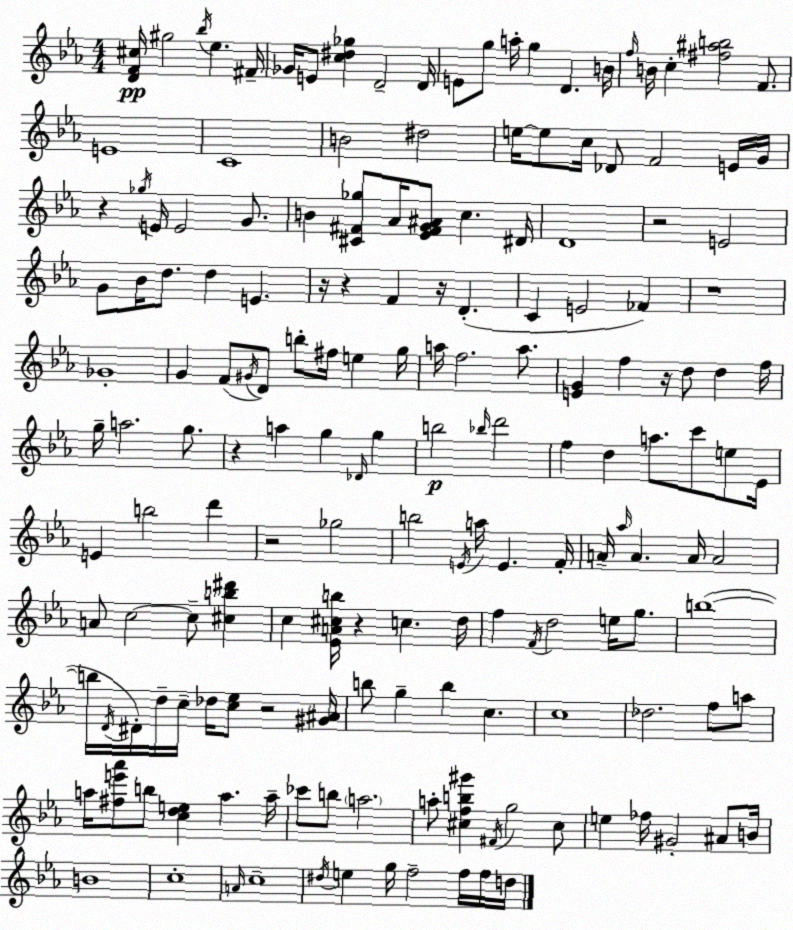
X:1
T:
M:4/4
L:1/8
K:Cm
!pp![DF^c]/2 ^g4 {/b/2} e3 !tenuto!^F/2 | _G/2 =E [c^d_g]2 !tenuto!=D4 =D/2 | =E g .=a/2 g2 D3 =B/2 | {f/2} =B/2 .c2 [^f^a=b]4 =F3/2 |
=E8 | C8 | =B4 ^d4 | =e/2- =e c/2 _D F4 =E/2 G/2 |
z2 {/_g/2} =E/2 =E4 =G3/2 | =B2 [^C^F_g] A/2 [E^F=G^A] =c3 ^D/2 | D8 | z4 =E4 |
G B/2 d3/2 d2 =E3 | z/2 z2 F2 z/2 (.D3 | C2 =E4 _F2) | z8 |
._G8 | G2 (F {/^G/2} D) .=b ^f/2 =e2 =g/2 | =a/2 f6 =a3/2 | [=EG]2 f2 z/2 d d2 f/2 |
!tenuto!g/2 =a6 g3/2 | z2 =a2 g2 {_D/2} g2 | !p!=b4 {_b/2} d'4 | f2 d2 =a3/2 c' =e _E/2 |
=E2 =b4 d'2 | z4 _g4 | =b4 {/=E/2} =a/2 =E3 .F/2 | !tenuto!=A/2 {_a/2} =A3 =A/2 =A4 |
=A c4- !tenuto!c [^c=b^d']2 | c2 [E=A^c=b]/2 z2 =c3 d/2 | f2 {/F/2} d4 =e/2 g3/2 | (=b8- |
=b/2 {/D/2} .^D/2) !tenuto!=d/2 !tenuto!c/2 _d/2 [ce] z4 [^G^A]/2 | =b !tenuto!g2 =b2 c3 | c8 | _d6 f =a |
=a/2 [^f=e'_a'] =b [cd=e]2 =a3 !tenuto!=a/2 | _c' =b =a6 | .=a [^cf=b^g']2 {/^F/2} =g4 ^c | =e2 _f/2 .^G4 ^A =B/2 |
=B8 | .c8 | {=A/2} !tenuto!c8 | {/^d/2} =e2 g/2 !tenuto!f4 f/2 f/2 =d/2 |]